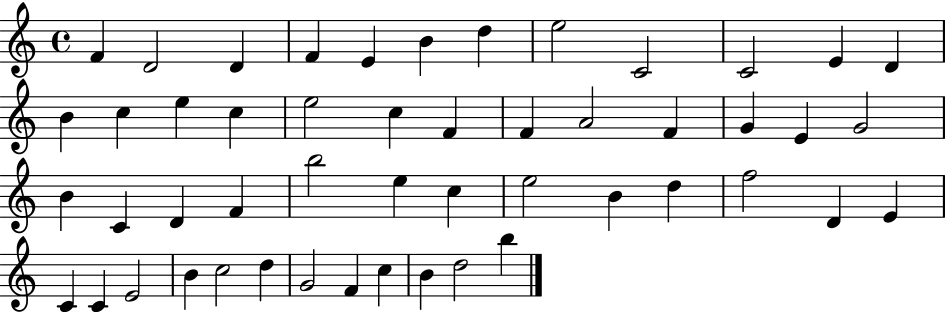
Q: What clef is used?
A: treble